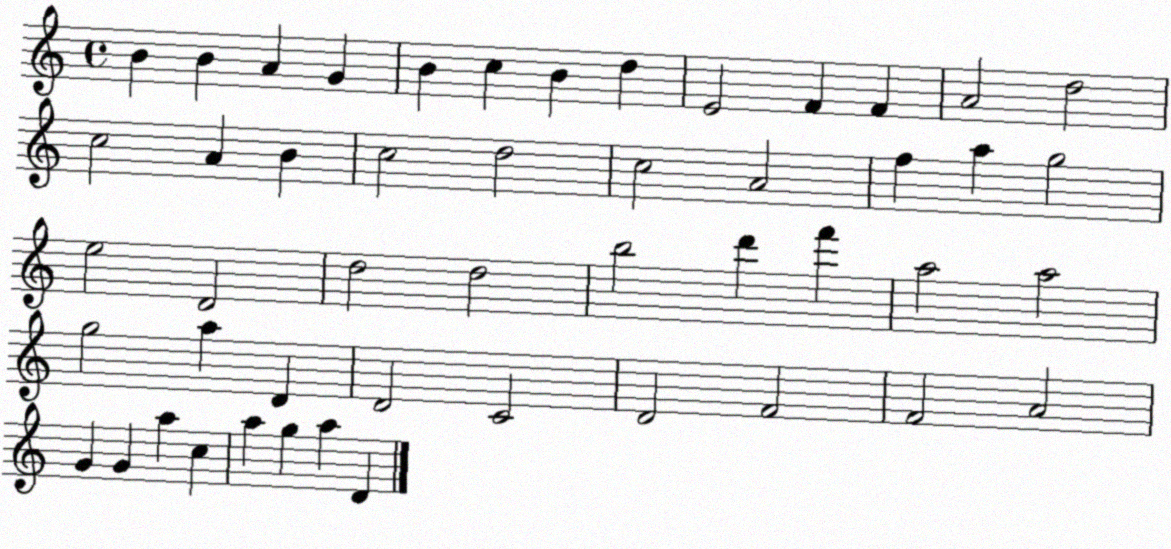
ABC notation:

X:1
T:
M:C
L:1/8
K:C
B2 B2 A2 G2 | B2 c2 B2 d2 | E4 F2 F2 | A4 d4 |
c4 A2 B2 | c4 d4 | c4 A4 | f2 a2 g4 |
e4 D4 | d4 d4 | b4 d'2 f'2 | a4 a4 |
g4 a2 D2 | D4 C4 | D4 F4 | F4 A4 |
G2 G2 a2 c2 | a2 g2 a2 D2 |]